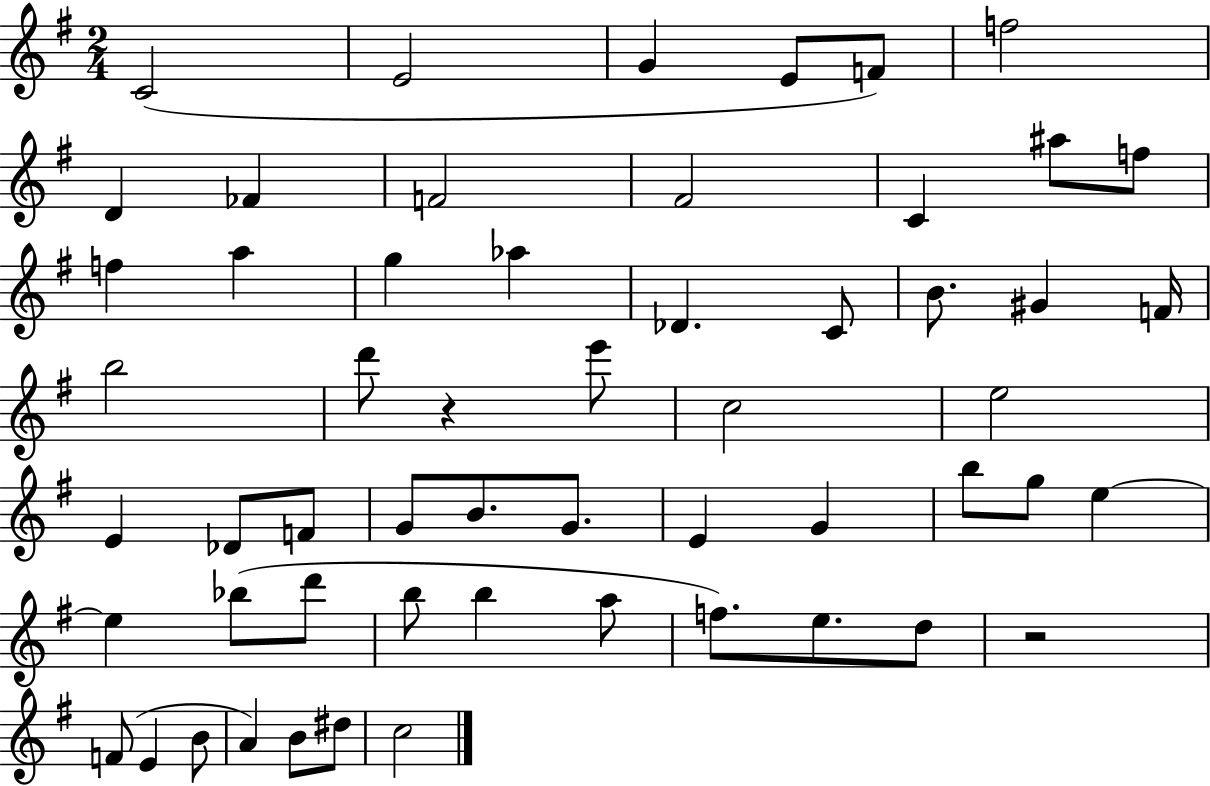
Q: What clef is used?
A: treble